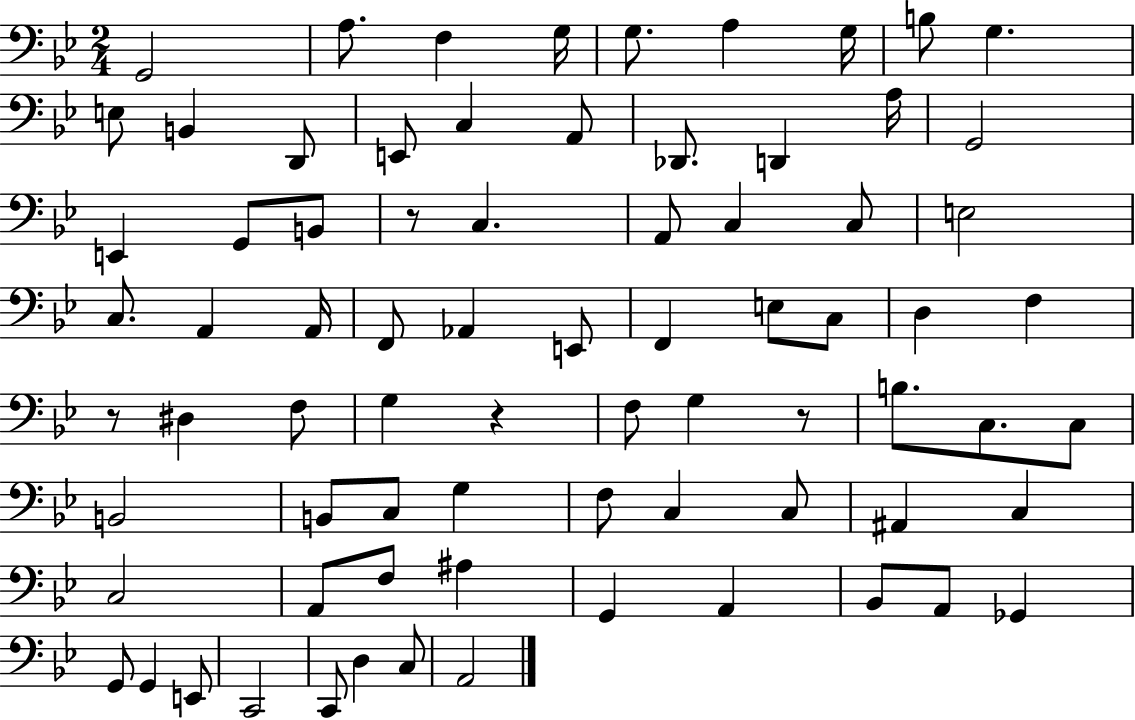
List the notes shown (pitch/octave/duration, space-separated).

G2/h A3/e. F3/q G3/s G3/e. A3/q G3/s B3/e G3/q. E3/e B2/q D2/e E2/e C3/q A2/e Db2/e. D2/q A3/s G2/h E2/q G2/e B2/e R/e C3/q. A2/e C3/q C3/e E3/h C3/e. A2/q A2/s F2/e Ab2/q E2/e F2/q E3/e C3/e D3/q F3/q R/e D#3/q F3/e G3/q R/q F3/e G3/q R/e B3/e. C3/e. C3/e B2/h B2/e C3/e G3/q F3/e C3/q C3/e A#2/q C3/q C3/h A2/e F3/e A#3/q G2/q A2/q Bb2/e A2/e Gb2/q G2/e G2/q E2/e C2/h C2/e D3/q C3/e A2/h